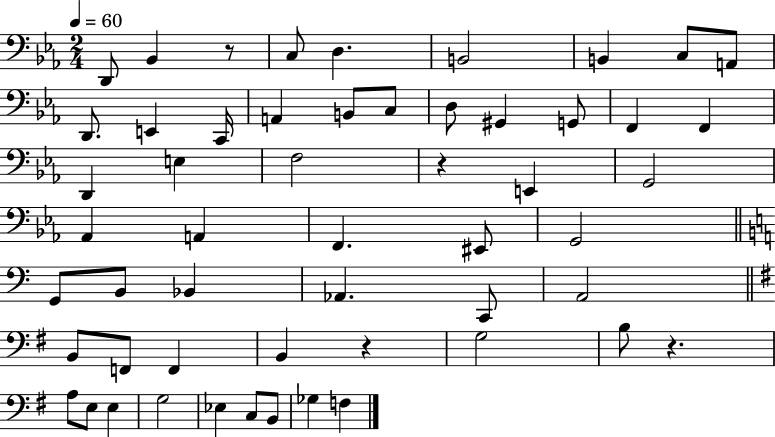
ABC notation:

X:1
T:
M:2/4
L:1/8
Q:1/4=60
K:Eb clef=bass
D,, B,,2 z | C, D,3 | =B,,4 | =B,,2 C, =A,, |
D,,3/2 =E,,2 C,,/2 | =A,,2 =B,, C, | D, ^G,,2 =G,, | F,,2 F,,2 |
D,,2 =E,2 | F,4 | z2 =E,,2 | G,,4 |
A,,2 =A,,2 | F,,3 ^E,, | G,,4 ||
K:Am clef=bass
G,, B,, _B,,2 | _A,,3 C,, | A,,4 ||
K:G clef=bass
B,, =F,, =F,,2 | B,,2 z2 | G,4 | B, z3 |
A, E, E,2 | G,4 | _E,2 C, B,, | _G,2 =F,2 |]